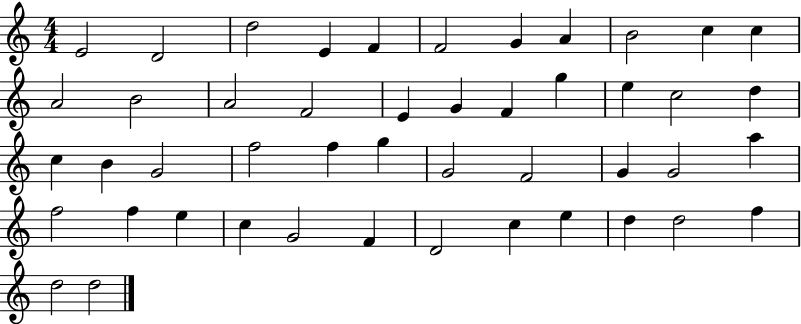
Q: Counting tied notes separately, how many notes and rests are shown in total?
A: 47